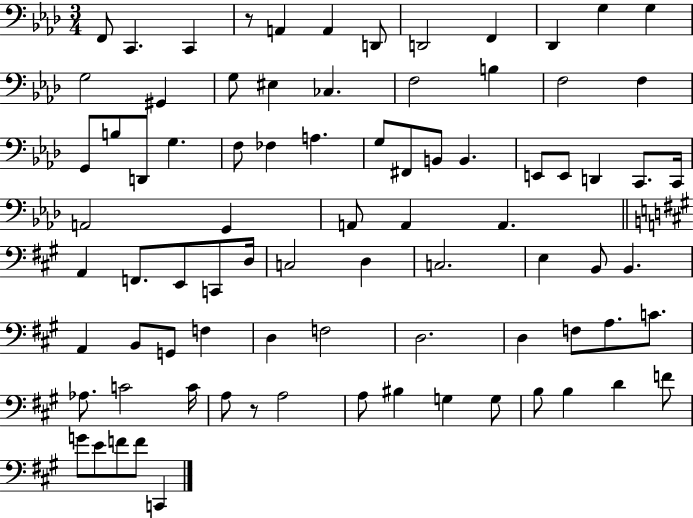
X:1
T:
M:3/4
L:1/8
K:Ab clef=bass
F,, C,,3 C,,2 | z =A,,2 =A,,2 =D,, | =D,,4 F,,2 | D,,2 G,2 G,2 |
G,4 ^G,,2 | G, ^E,2 _C,3 | F,4 =B,2 | F,4 F,2 |
G,, =B, =D,, G,3 | F, _F,2 =A,3 | G, ^F,, =B,, =B,,3 | =E,, =E,, =D,,2 C,,3/2 C,,/2 |
=A,,4 G,,2 | =A,, =A,,2 =A,,3 ||
K:A clef=bass
A,,2 =F,,3/2 E,, =C,, D,/2 | =C,4 D,2 | =C,6 | E,2 B,, B,,3 |
A,,2 B,, =G,, =F,2 | D,2 =F,4 | D,6 | D,2 =F, A,3/2 =C3/2 |
_A,3/2 =C4 =C/2 | A, z A,4 | A, ^B,2 =G,2 =G, | B, B,2 D2 =F |
=G E =F =F =C,,2 |]